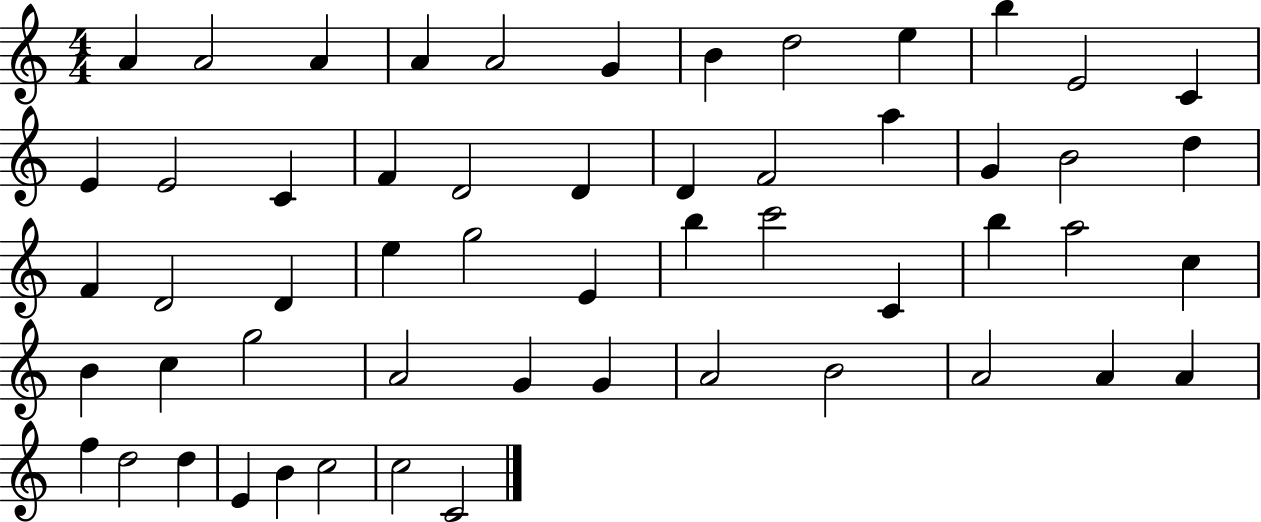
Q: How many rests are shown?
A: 0